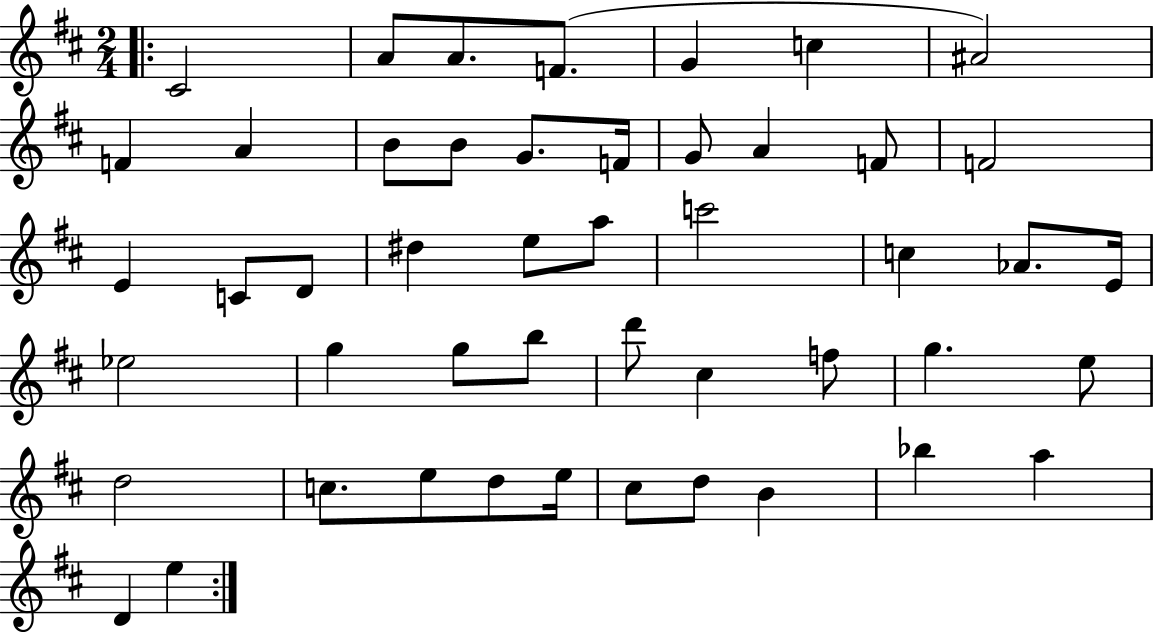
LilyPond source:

{
  \clef treble
  \numericTimeSignature
  \time 2/4
  \key d \major
  \repeat volta 2 { \bar ".|:" cis'2 | a'8 a'8. f'8.( | g'4 c''4 | ais'2) | \break f'4 a'4 | b'8 b'8 g'8. f'16 | g'8 a'4 f'8 | f'2 | \break e'4 c'8 d'8 | dis''4 e''8 a''8 | c'''2 | c''4 aes'8. e'16 | \break ees''2 | g''4 g''8 b''8 | d'''8 cis''4 f''8 | g''4. e''8 | \break d''2 | c''8. e''8 d''8 e''16 | cis''8 d''8 b'4 | bes''4 a''4 | \break d'4 e''4 | }
}